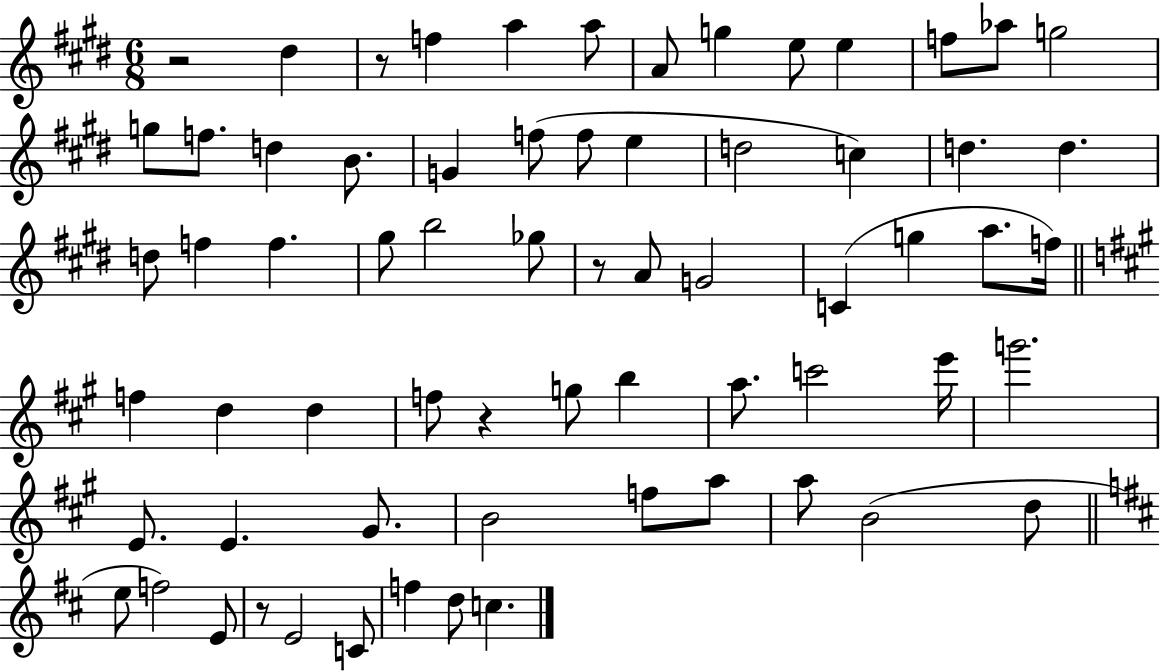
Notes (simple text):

R/h D#5/q R/e F5/q A5/q A5/e A4/e G5/q E5/e E5/q F5/e Ab5/e G5/h G5/e F5/e. D5/q B4/e. G4/q F5/e F5/e E5/q D5/h C5/q D5/q. D5/q. D5/e F5/q F5/q. G#5/e B5/h Gb5/e R/e A4/e G4/h C4/q G5/q A5/e. F5/s F5/q D5/q D5/q F5/e R/q G5/e B5/q A5/e. C6/h E6/s G6/h. E4/e. E4/q. G#4/e. B4/h F5/e A5/e A5/e B4/h D5/e E5/e F5/h E4/e R/e E4/h C4/e F5/q D5/e C5/q.